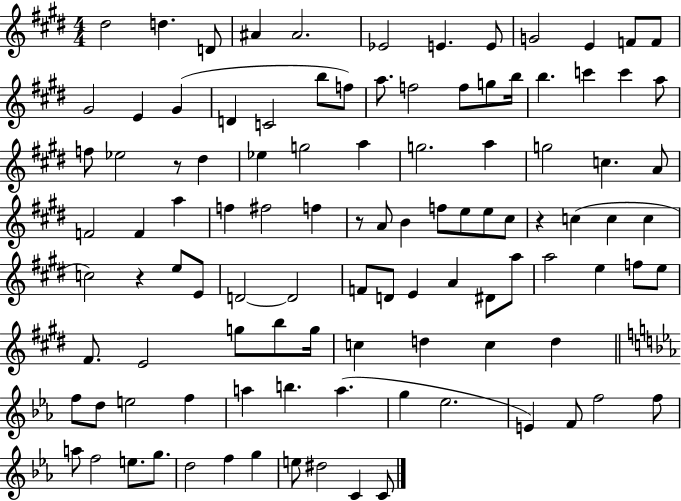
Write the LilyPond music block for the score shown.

{
  \clef treble
  \numericTimeSignature
  \time 4/4
  \key e \major
  dis''2 d''4. d'8 | ais'4 ais'2. | ees'2 e'4. e'8 | g'2 e'4 f'8 f'8 | \break gis'2 e'4 gis'4( | d'4 c'2 b''8 f''8) | a''8. f''2 f''8 g''8 b''16 | b''4. c'''4 c'''4 a''8 | \break f''8 ees''2 r8 dis''4 | ees''4 g''2 a''4 | g''2. a''4 | g''2 c''4. a'8 | \break f'2 f'4 a''4 | f''4 fis''2 f''4 | r8 a'8 b'4 f''8 e''8 e''8 cis''8 | r4 c''4( c''4 c''4 | \break c''2) r4 e''8 e'8 | d'2~ d'2 | f'8 d'8 e'4 a'4 dis'8 a''8 | a''2 e''4 f''8 e''8 | \break fis'8. e'2 g''8 b''8 g''16 | c''4 d''4 c''4 d''4 | \bar "||" \break \key c \minor f''8 d''8 e''2 f''4 | a''4 b''4. a''4.( | g''4 ees''2. | e'4) f'8 f''2 f''8 | \break a''8 f''2 e''8. g''8. | d''2 f''4 g''4 | e''8 dis''2 c'4 c'8 | \bar "|."
}